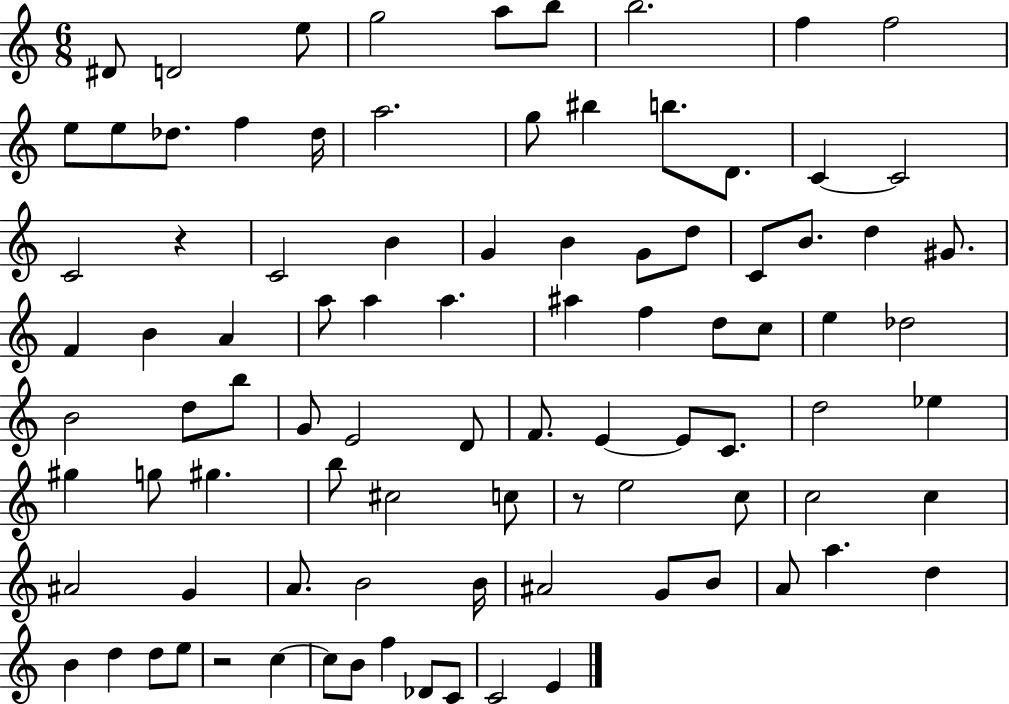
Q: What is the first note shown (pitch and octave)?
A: D#4